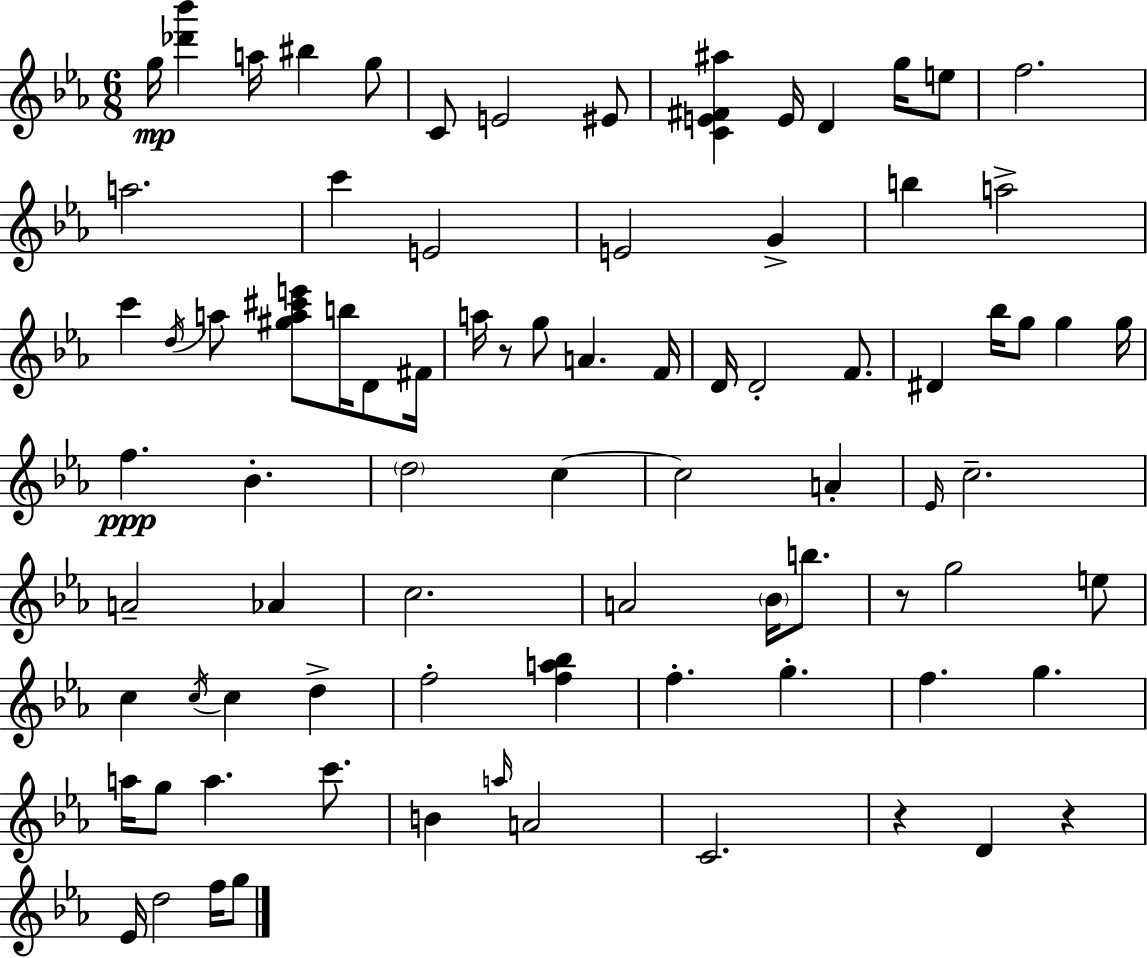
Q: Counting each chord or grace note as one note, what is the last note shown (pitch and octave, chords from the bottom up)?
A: G5